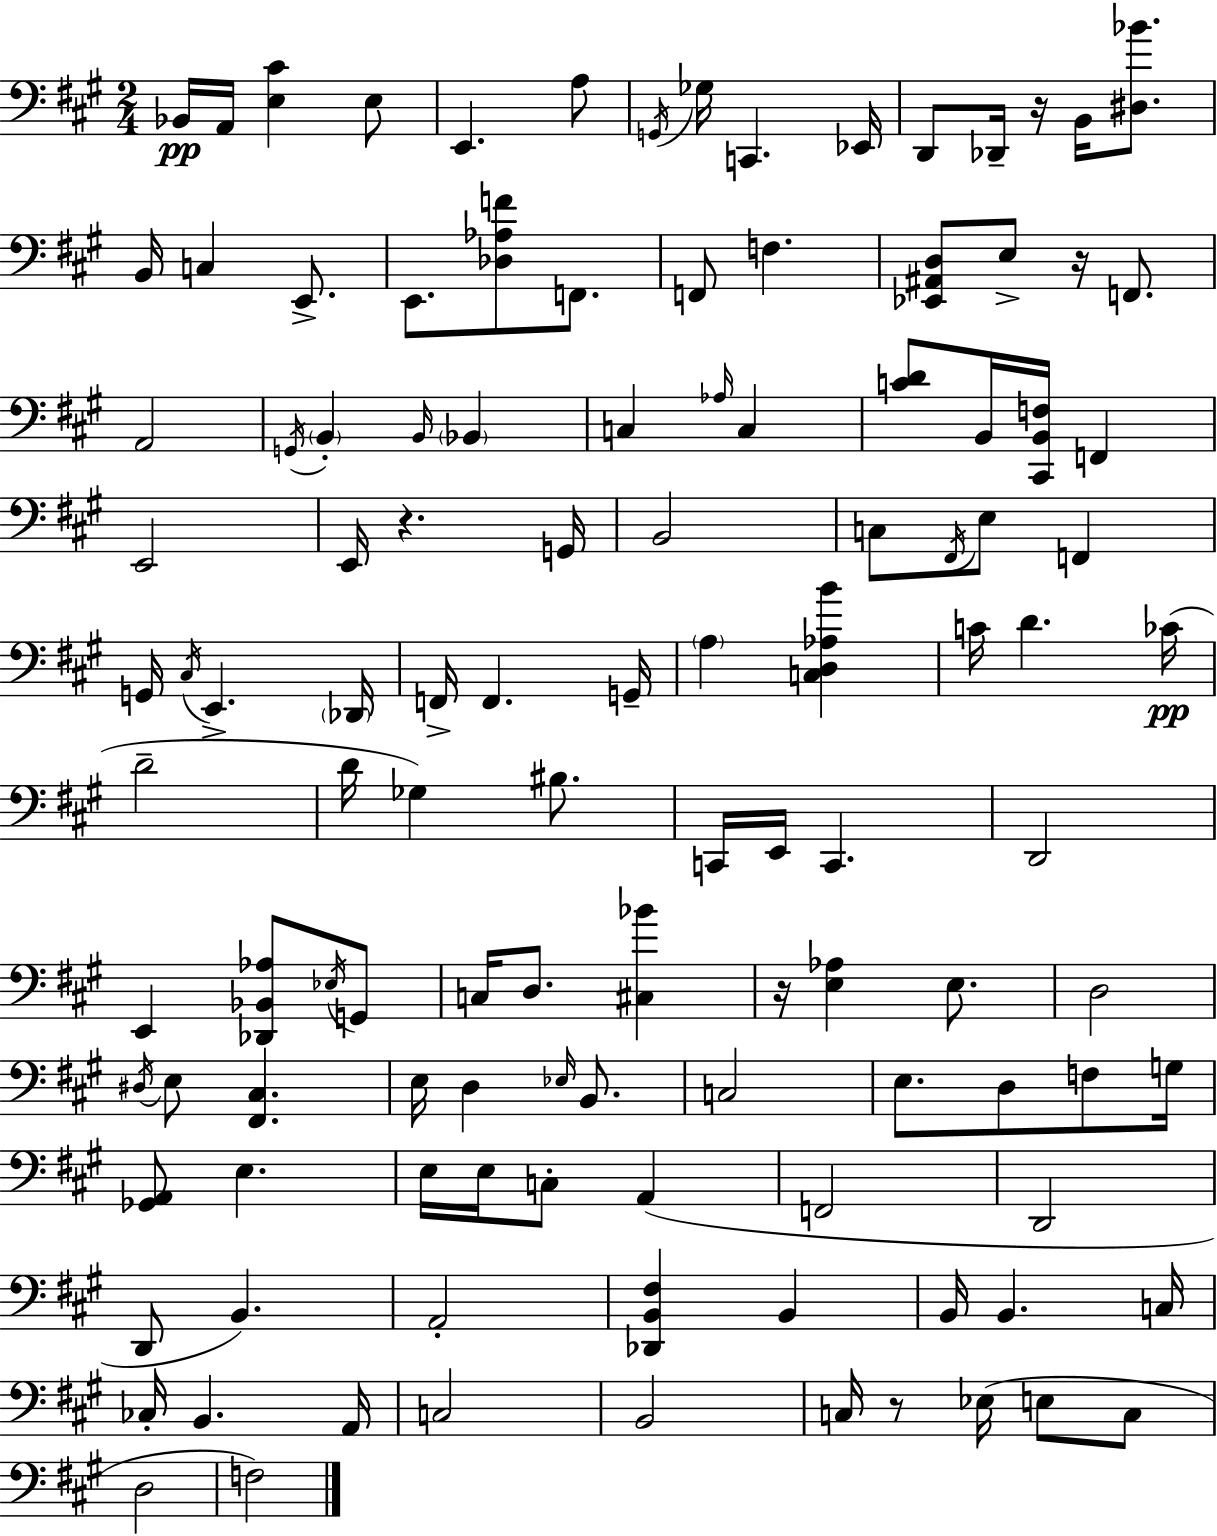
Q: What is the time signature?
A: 2/4